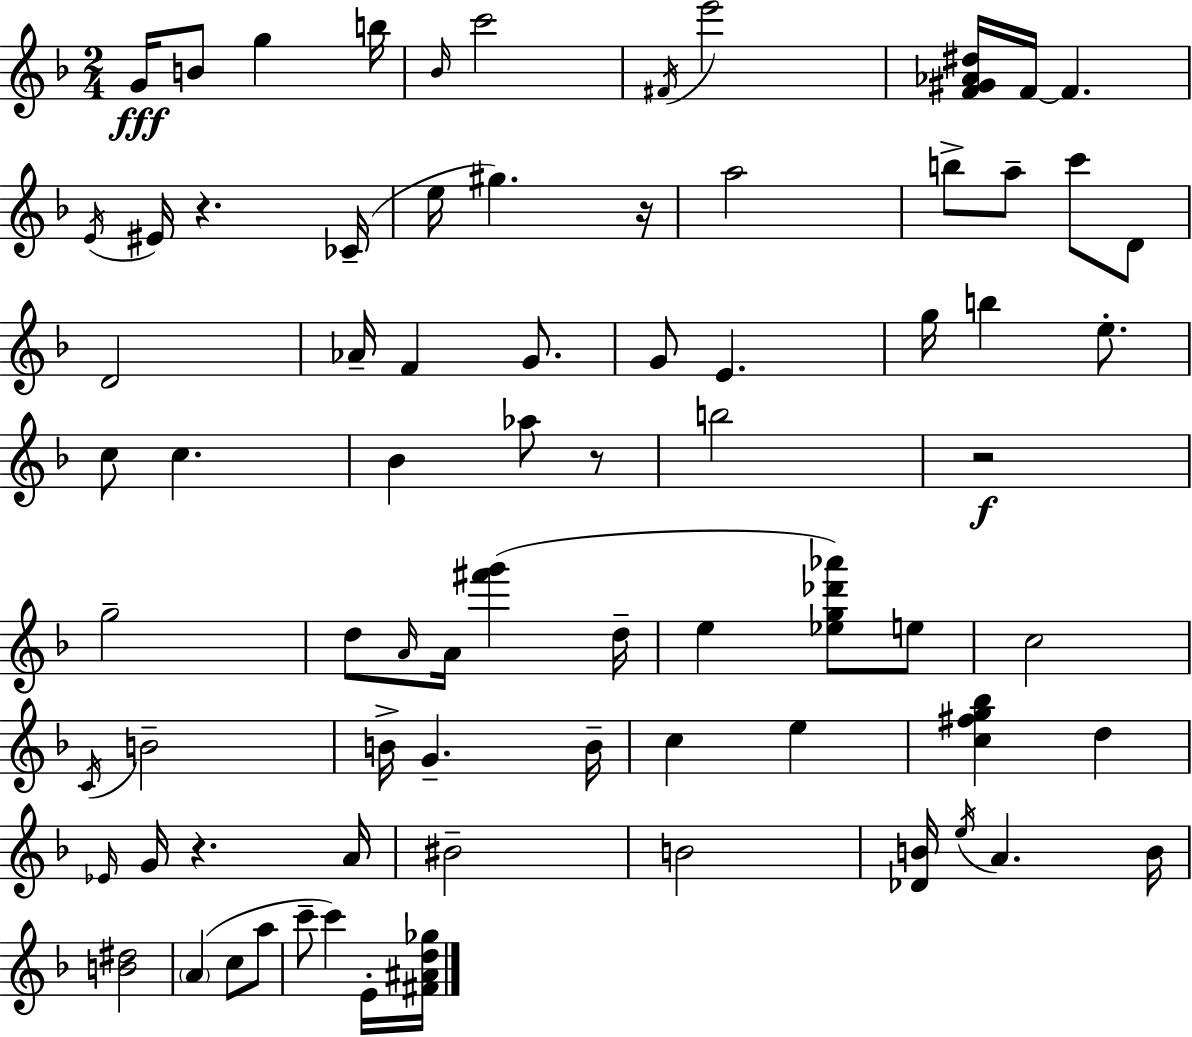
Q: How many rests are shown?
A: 5